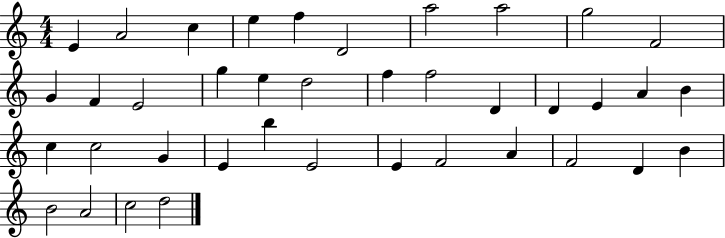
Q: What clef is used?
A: treble